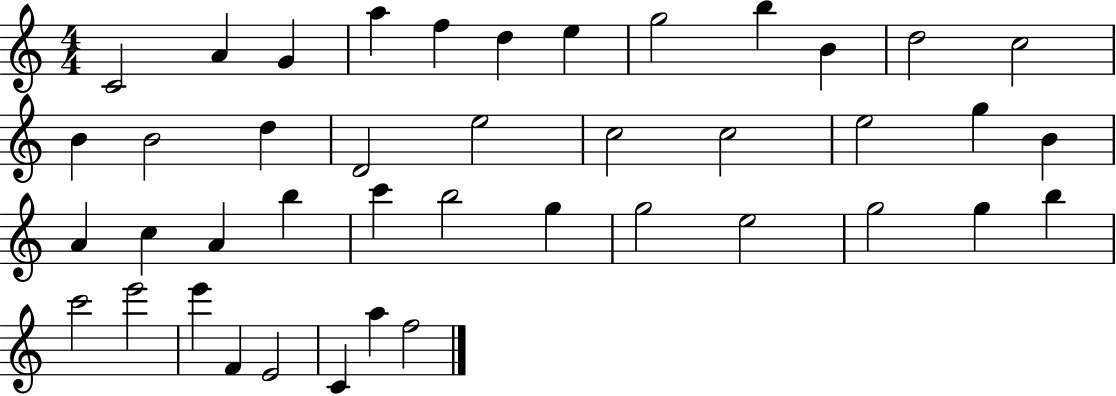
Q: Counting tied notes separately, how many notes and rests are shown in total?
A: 42